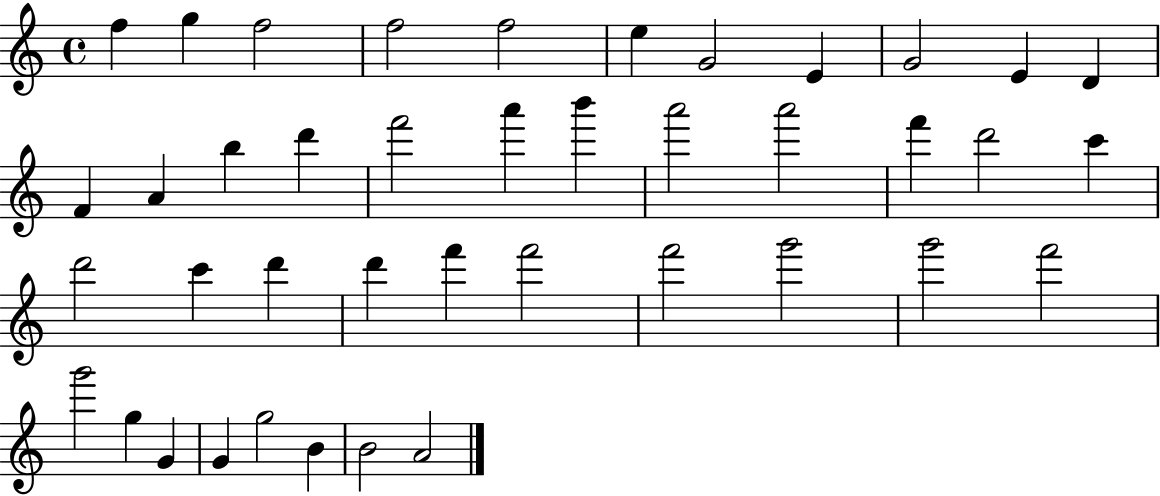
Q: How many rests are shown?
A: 0